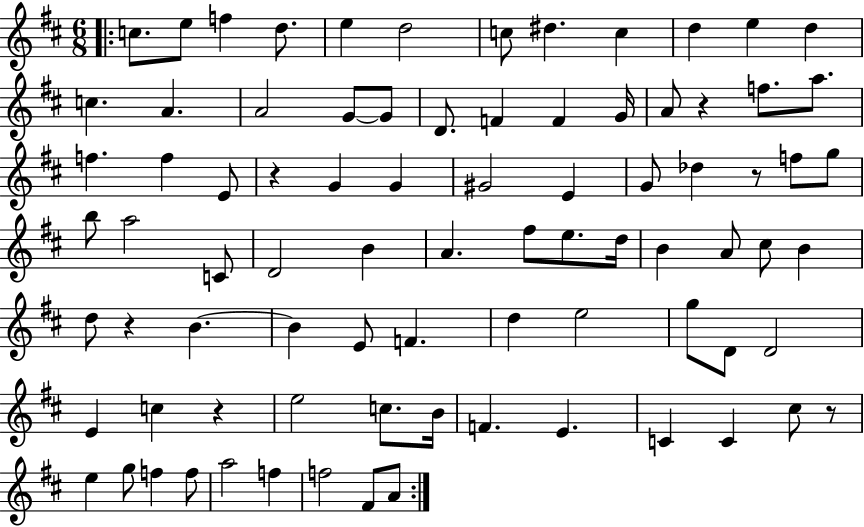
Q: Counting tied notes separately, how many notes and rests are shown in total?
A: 83